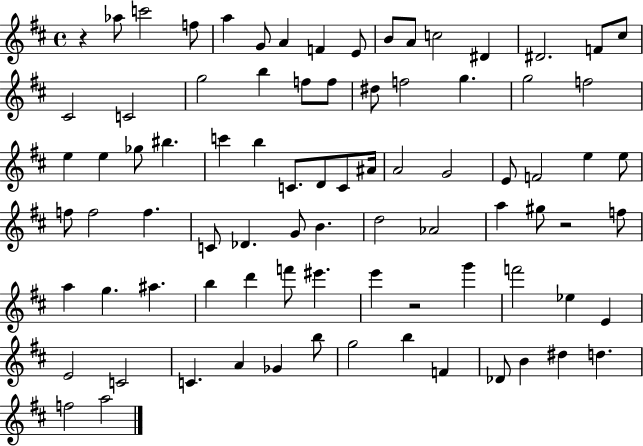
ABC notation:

X:1
T:
M:C
L:1/8
K:D
z2 _a =c'4 =f | a2 G A2 =F2 E | B A =c4 ^D2 | ^D6 =F c |
C4 =C4 | g4 b2 =f =f | ^d =f4 g3 | g4 =f4 |
e2 e2 _g ^b3 | =c'2 b2 =C3/2 D =C ^A/2 | A4 G4 | E =F4 e2 e |
=f =f4 =f3 | =C _D3 G B3 | d4 _A4 | a2 ^g z4 =f |
a2 g3 ^a3 | b2 d'2 =f' ^e'3 | e'2 z4 g'2 | =f'4 _e2 =E2 |
E4 =C4 | =C3 A2 _G2 b | g4 b2 =F2 | _D B2 ^d2 =d3 |
=f4 a4 |]